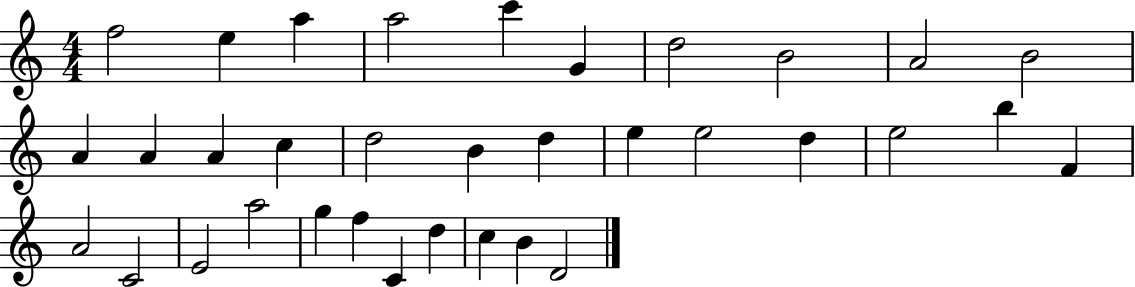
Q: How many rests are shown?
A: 0